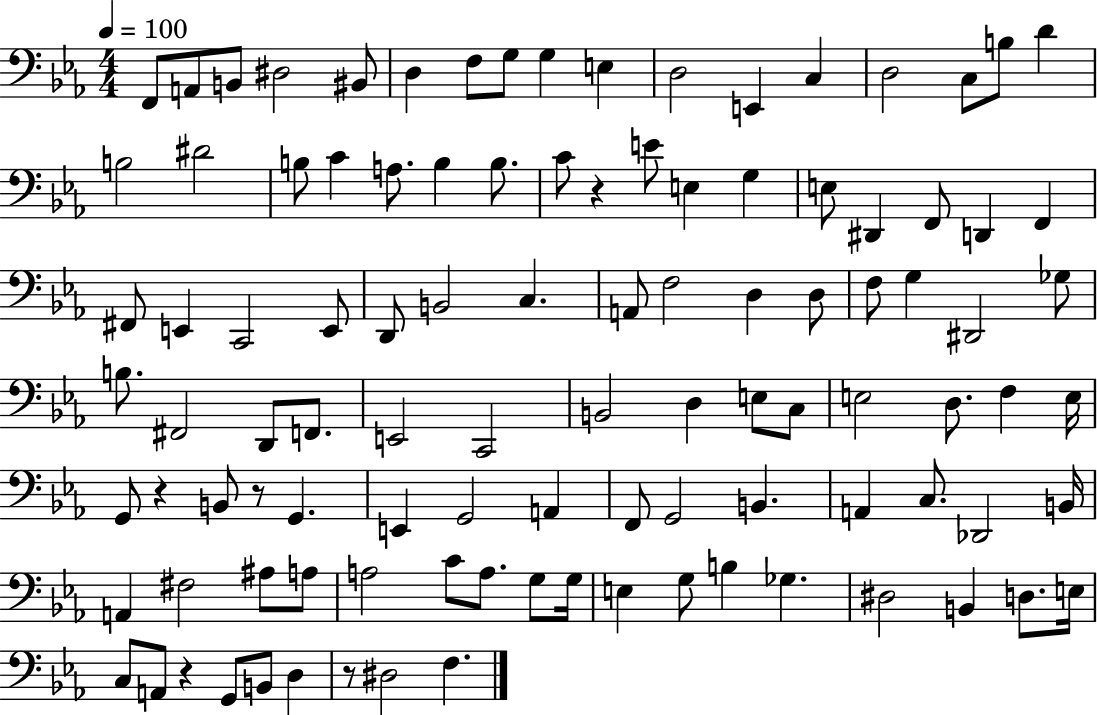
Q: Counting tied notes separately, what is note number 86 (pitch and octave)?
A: G3